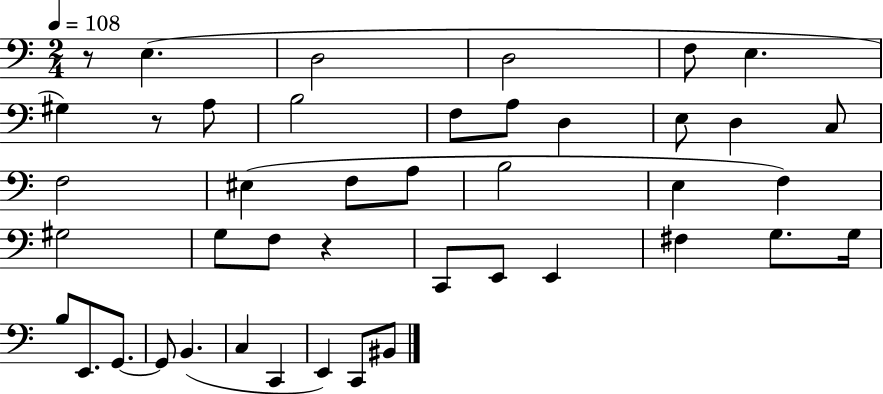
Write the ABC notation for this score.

X:1
T:
M:2/4
L:1/8
Q:1/4=108
K:C clef=bass
z (E,3 | D,4 | D,4 | F, E,3 |
^G,2) z A, | B,4 | F, A, D,2 | E, D,2 C, |
F,4 | (^E,2 F, A, | B,4 | E,2 F,2) |
^G,4 | G, F, z2 | C,, E,, E,,2 | ^F,2 G,3/2 G,/2 |
B, E,,3/2 G,,3/2- | G,, (B,,3 | C,2 C,,2 | E,,2) C,, ^B,, |]